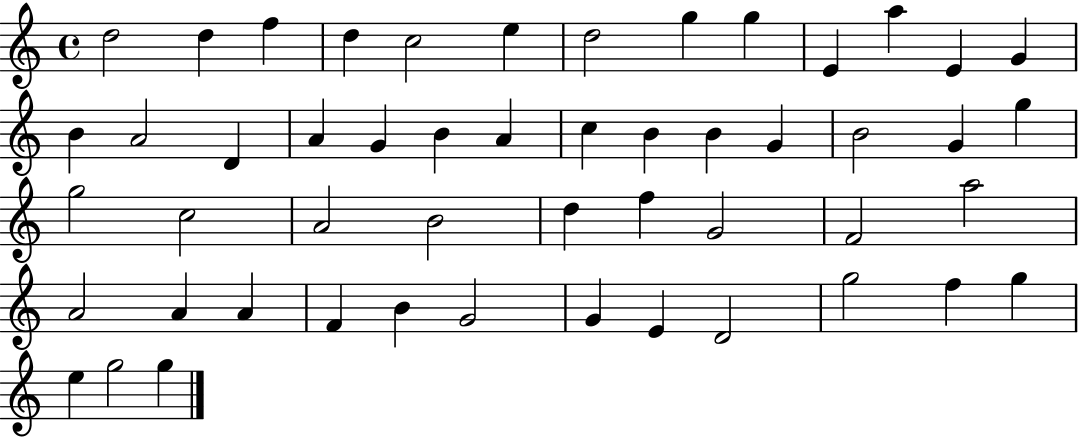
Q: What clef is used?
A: treble